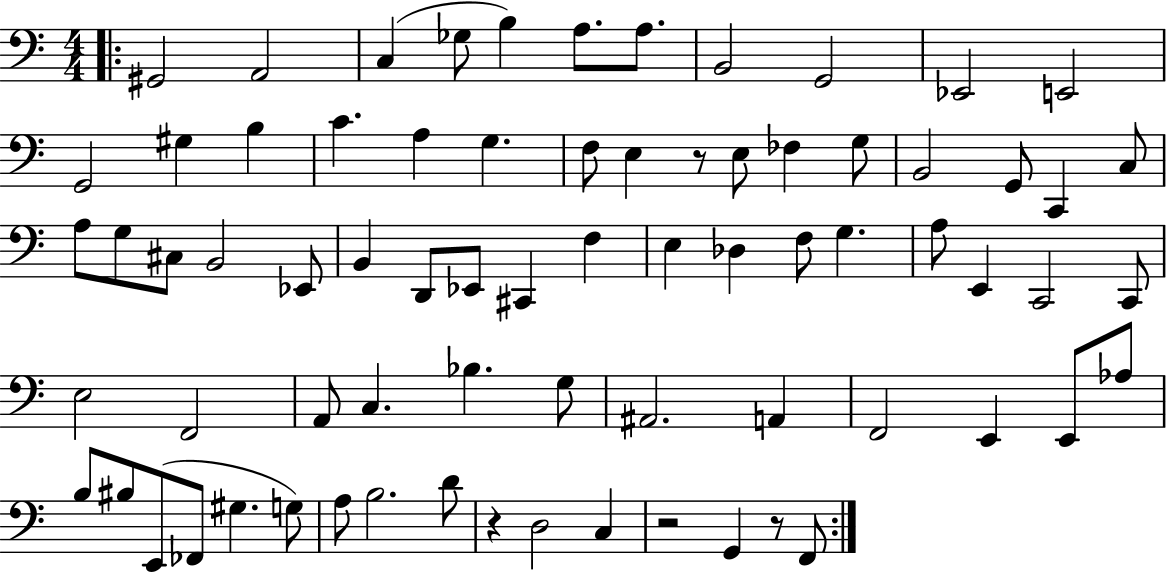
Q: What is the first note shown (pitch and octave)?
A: G#2